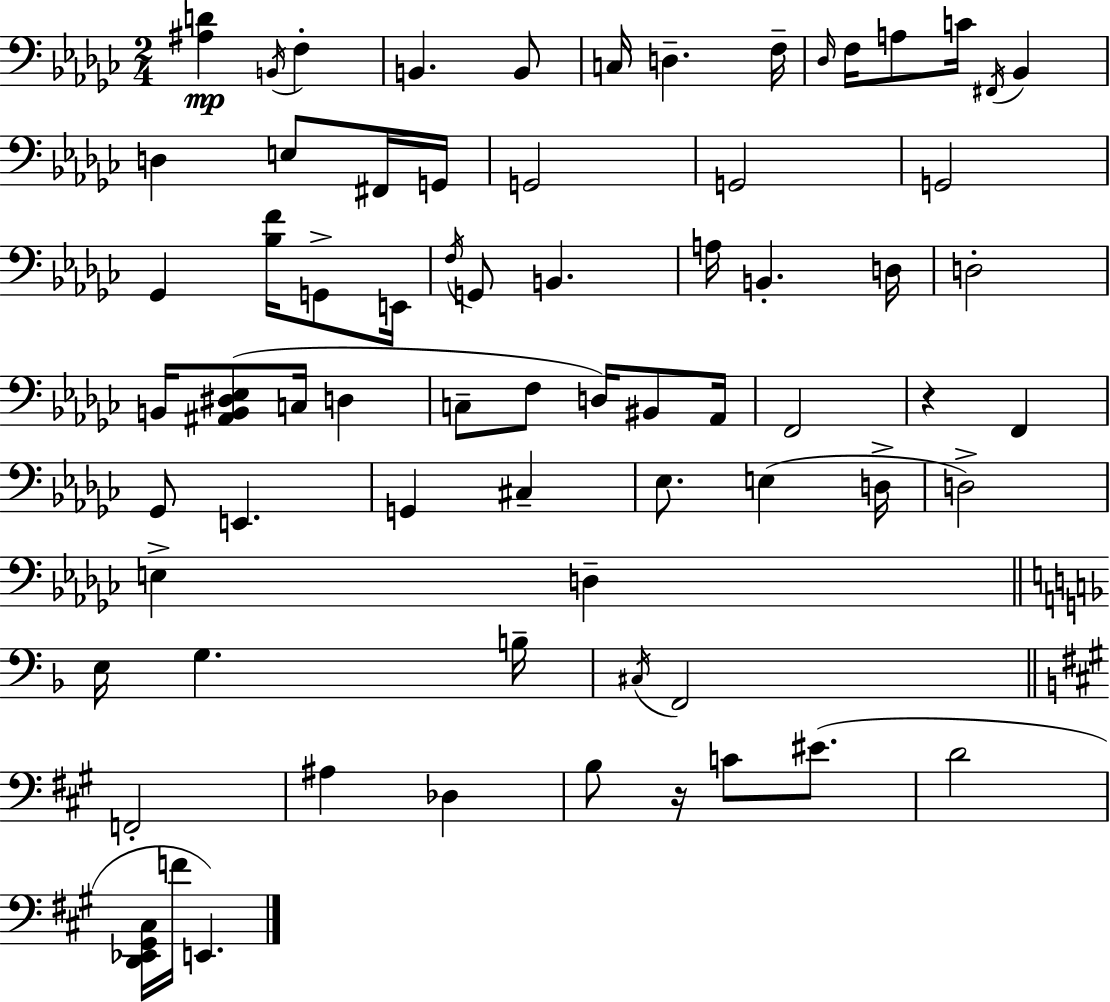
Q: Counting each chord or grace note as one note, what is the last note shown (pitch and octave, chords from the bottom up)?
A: E2